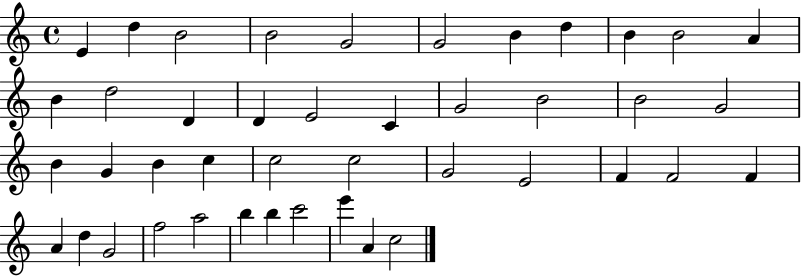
{
  \clef treble
  \time 4/4
  \defaultTimeSignature
  \key c \major
  e'4 d''4 b'2 | b'2 g'2 | g'2 b'4 d''4 | b'4 b'2 a'4 | \break b'4 d''2 d'4 | d'4 e'2 c'4 | g'2 b'2 | b'2 g'2 | \break b'4 g'4 b'4 c''4 | c''2 c''2 | g'2 e'2 | f'4 f'2 f'4 | \break a'4 d''4 g'2 | f''2 a''2 | b''4 b''4 c'''2 | e'''4 a'4 c''2 | \break \bar "|."
}